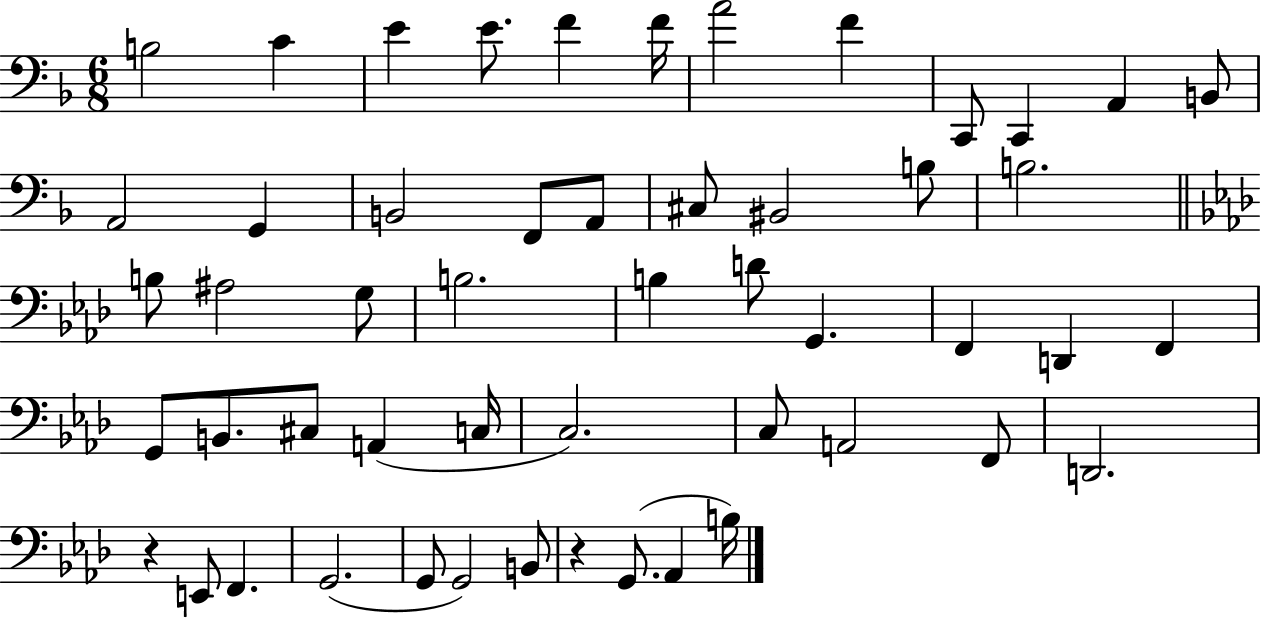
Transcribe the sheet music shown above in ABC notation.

X:1
T:
M:6/8
L:1/8
K:F clef=bass
=B,4 C2 | E2 E3/2 F2 F/2 | A4 F2 | C,, C,,2 A,,2 =B,, |
A,,4 G,,2 | =B,,4 F,, A,, | ^C, ^B,,4 =B, | =B,6 ||
K:Ab clef=bass
=B, ^A,4 G, | =B,6 | =B,2 =D G,,3 | F,,2 =D,,2 F,,2 |
G,, =B,,3/2 ^C, (=A,,2 =C,/2 | C,6) | C, =A,,4 F,, | =D,,6 |
z2 =E,, F,,3 | (G,,6 | G,, G,,4) =B,, | z2 (G,,3/2 A,,2 =B,/2) |]